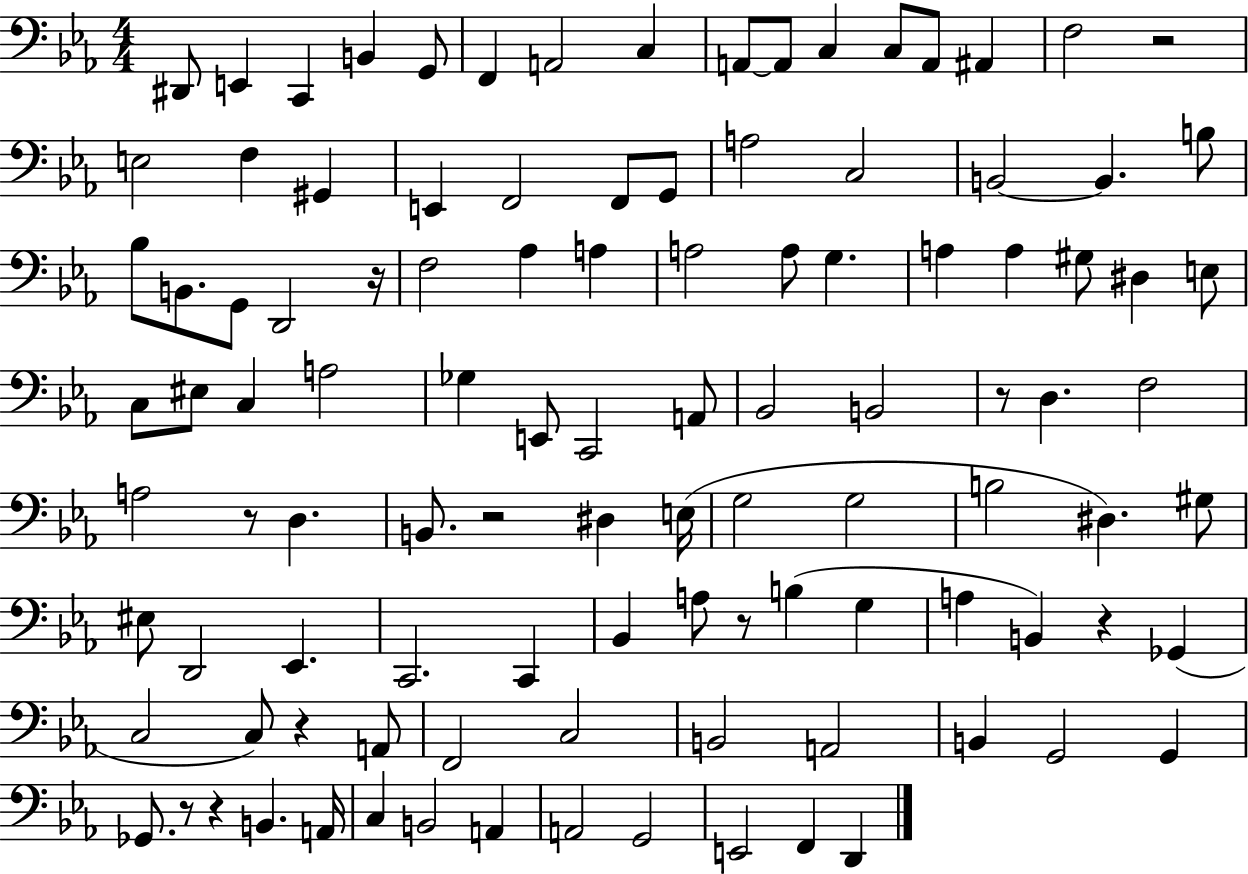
{
  \clef bass
  \numericTimeSignature
  \time 4/4
  \key ees \major
  dis,8 e,4 c,4 b,4 g,8 | f,4 a,2 c4 | a,8~ a,8 c4 c8 a,8 ais,4 | f2 r2 | \break e2 f4 gis,4 | e,4 f,2 f,8 g,8 | a2 c2 | b,2~ b,4. b8 | \break bes8 b,8. g,8 d,2 r16 | f2 aes4 a4 | a2 a8 g4. | a4 a4 gis8 dis4 e8 | \break c8 eis8 c4 a2 | ges4 e,8 c,2 a,8 | bes,2 b,2 | r8 d4. f2 | \break a2 r8 d4. | b,8. r2 dis4 e16( | g2 g2 | b2 dis4.) gis8 | \break eis8 d,2 ees,4. | c,2. c,4 | bes,4 a8 r8 b4( g4 | a4 b,4) r4 ges,4( | \break c2 c8) r4 a,8 | f,2 c2 | b,2 a,2 | b,4 g,2 g,4 | \break ges,8. r8 r4 b,4. a,16 | c4 b,2 a,4 | a,2 g,2 | e,2 f,4 d,4 | \break \bar "|."
}